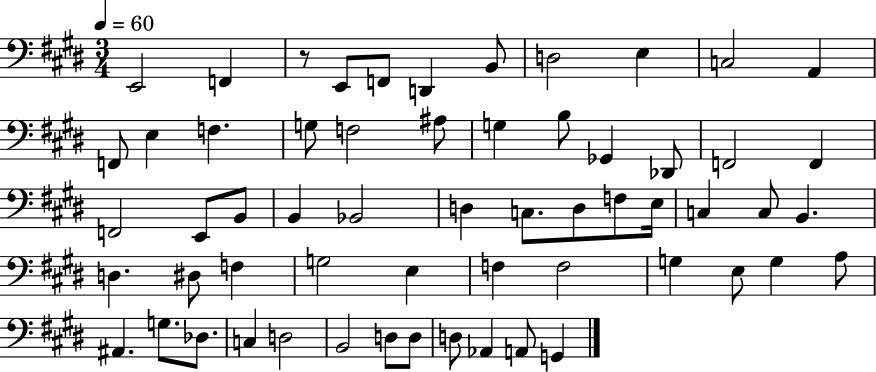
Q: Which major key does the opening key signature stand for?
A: E major